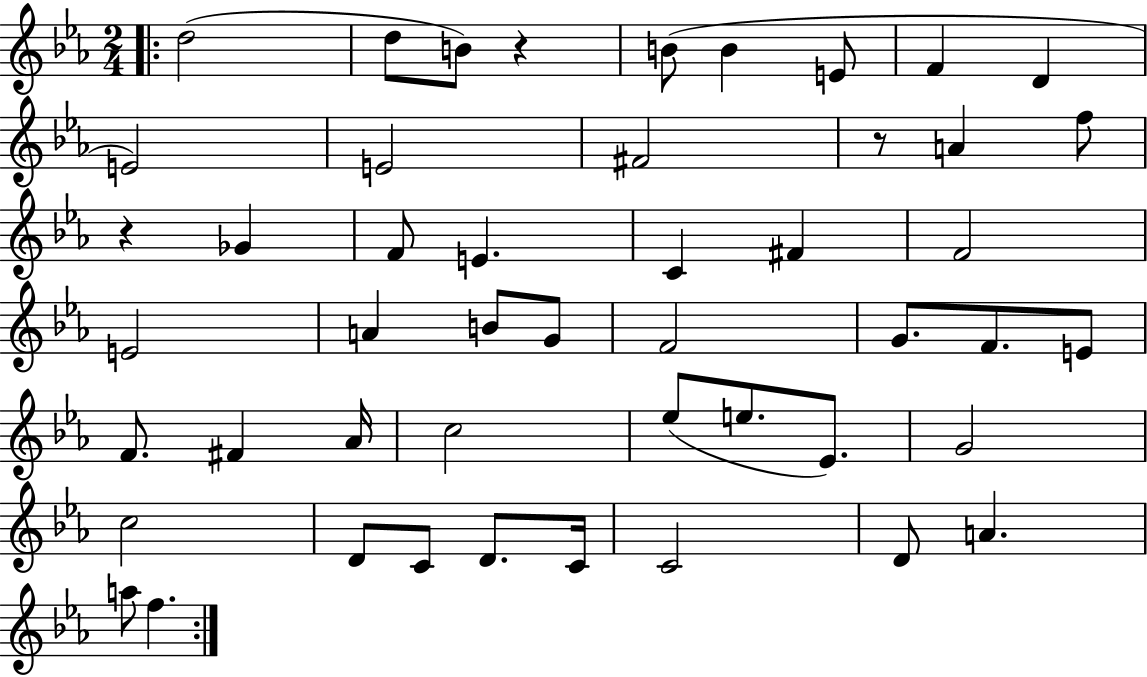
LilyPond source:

{
  \clef treble
  \numericTimeSignature
  \time 2/4
  \key ees \major
  \repeat volta 2 { \bar ".|:" d''2( | d''8 b'8) r4 | b'8( b'4 e'8 | f'4 d'4 | \break e'2) | e'2 | fis'2 | r8 a'4 f''8 | \break r4 ges'4 | f'8 e'4. | c'4 fis'4 | f'2 | \break e'2 | a'4 b'8 g'8 | f'2 | g'8. f'8. e'8 | \break f'8. fis'4 aes'16 | c''2 | ees''8( e''8. ees'8.) | g'2 | \break c''2 | d'8 c'8 d'8. c'16 | c'2 | d'8 a'4. | \break a''8 f''4. | }
}